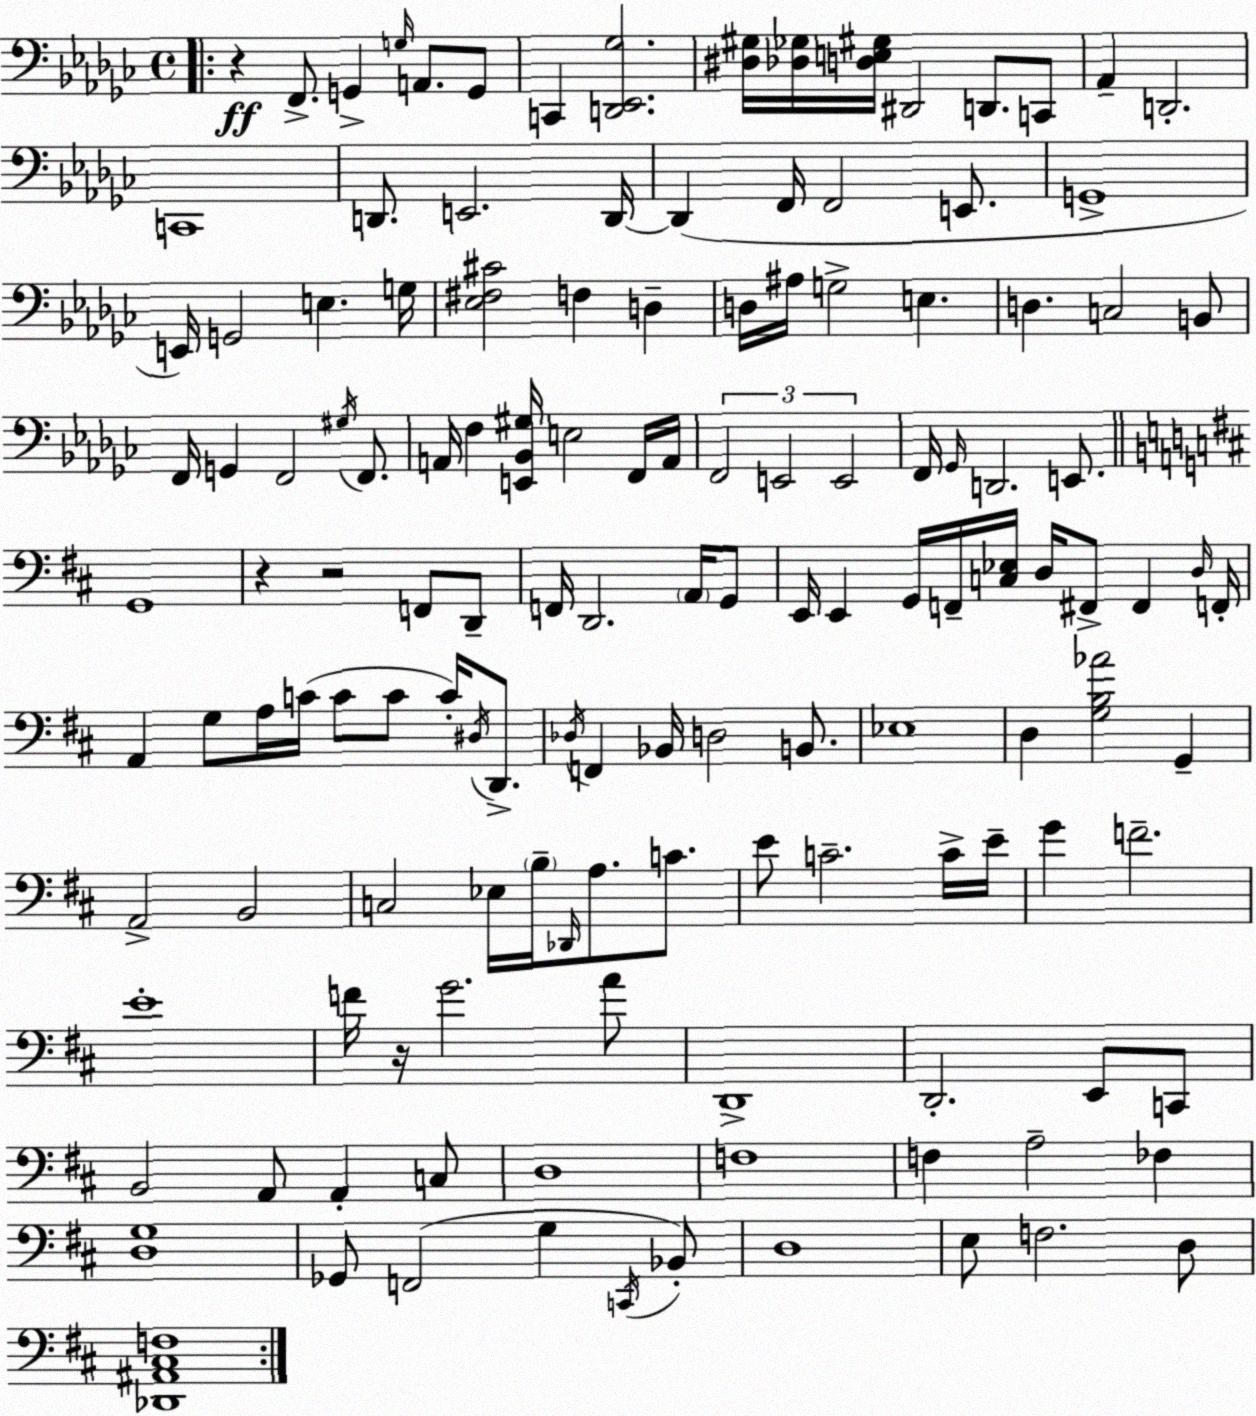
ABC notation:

X:1
T:
M:C
L:1/8
K:Ebm clef=bass
|: !ff!z2 !accent!F,,3/2 !accent!=G,,2 {=G,/2} =A,,3/2 =G,, | =C,,2 [=D,,E,,G,]6 | [^D,^G,]/2 [_D,_G,]/2 [=D,=E,^G,]/2 ^D,,4 =D,,3/2 =C,, | !tenuto!A,,2 .=D,,6 |
=C,,8 | =D,,3/2 =E,,6 =D,,/2- | (=D,,2 F,,/2 F,,4 =E,,3/2 | !accent!=G,,8 |
=E,,/2) =G,,4 =E,3 =G,/2 | [E,^F,^C]4 =F,2 !tenuto!=D,2 | =D,/2 ^A,/2 !accent!=G,4 =E,3 | =D,3 =C,4 =B,, |
F,,/2 =G,,2 F,,4 {/^G,/2} F,,3/2 | =A,,/2 F,2 [=E,,B,,^G,]/2 =E,4 F,,/2 =A,,/2 | (3F,,4 =E,,4 =E,,4 | F,,/2 {G,,/2} =D,,6 =E,,3/2 ||
K:D clef=bass
G,,8 | z2 z4 =F,, !tenuto!D,, | =F,,/2 D,,6 A,,/2 G,, | E,,/2 E,,2 G,,/2 !tenuto!=F,,/2 [=C,_E,]/2 D,/2 !accent!^F,, ^F,,2 {D,/2} .=F,,/2 |
A,,2 G, A,/2 (=C/2 =C =C .=C/2) {/^D,/2} !accent!=D,,3/2 | {/_D,/2} =F,,2 _B,,/2 =D,4 =B,,3/2 | _E,8 | D,2 [G,B,_A]4 !tenuto!G,,2 |
!accent!A,,4 B,,4 | =C,4 _E,/2 !tenuto!B,/2 {_D,,/2} A,3/2 =C3/2 | E !tenuto!=C6 !accent!=C/2 !tenuto!E/2 | G2 !tenuto!=F6 |
.E8 | =F/2 z/2 G6 A | !accent!D,,8 | .D,,6 E,, =C,, |
B,,4 A,, .A,,2 =C, | D,8 | =F,8 | =F,2 !tenuto!A,4 _F,2 |
[D,G,]8 | _G,, (=F,,4 =G,2 {/=C,,/2} ._B,,) | D,8 | E, =F,6 D, |
[_D,,^A,,C,=F,]8 :|